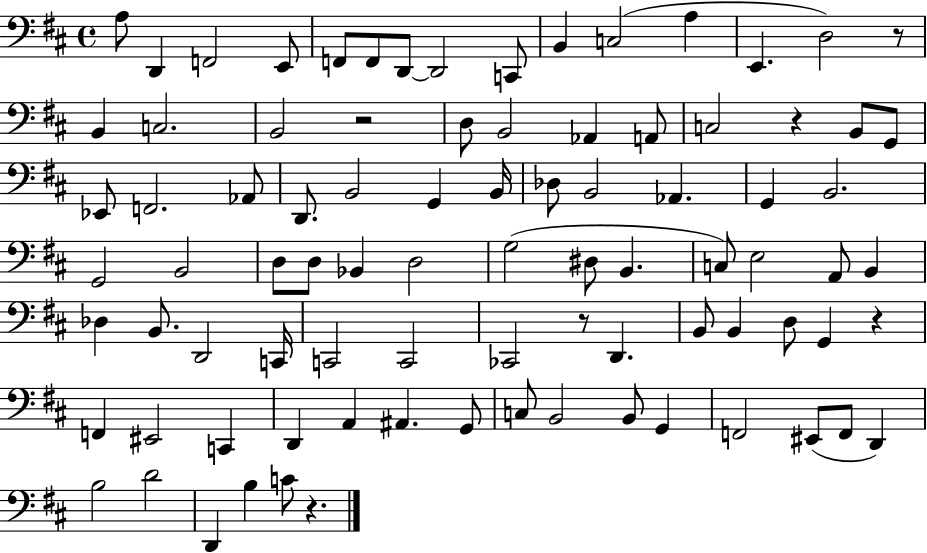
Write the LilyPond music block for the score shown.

{
  \clef bass
  \time 4/4
  \defaultTimeSignature
  \key d \major
  a8 d,4 f,2 e,8 | f,8 f,8 d,8~ d,2 c,8 | b,4 c2( a4 | e,4. d2) r8 | \break b,4 c2. | b,2 r2 | d8 b,2 aes,4 a,8 | c2 r4 b,8 g,8 | \break ees,8 f,2. aes,8 | d,8. b,2 g,4 b,16 | des8 b,2 aes,4. | g,4 b,2. | \break g,2 b,2 | d8 d8 bes,4 d2 | g2( dis8 b,4. | c8) e2 a,8 b,4 | \break des4 b,8. d,2 c,16 | c,2 c,2 | ces,2 r8 d,4. | b,8 b,4 d8 g,4 r4 | \break f,4 eis,2 c,4 | d,4 a,4 ais,4. g,8 | c8 b,2 b,8 g,4 | f,2 eis,8( f,8 d,4) | \break b2 d'2 | d,4 b4 c'8 r4. | \bar "|."
}